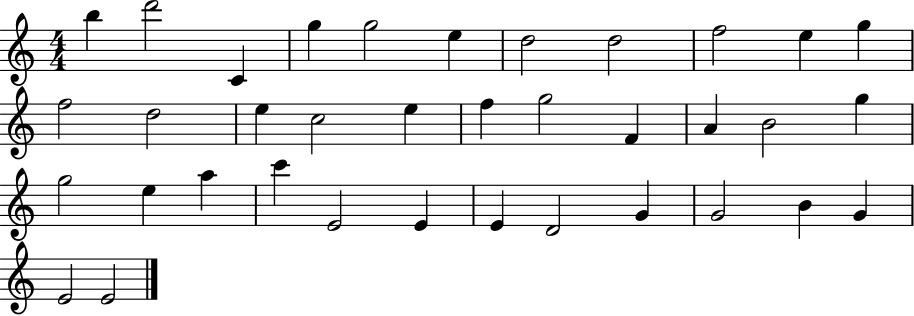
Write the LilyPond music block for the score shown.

{
  \clef treble
  \numericTimeSignature
  \time 4/4
  \key c \major
  b''4 d'''2 c'4 | g''4 g''2 e''4 | d''2 d''2 | f''2 e''4 g''4 | \break f''2 d''2 | e''4 c''2 e''4 | f''4 g''2 f'4 | a'4 b'2 g''4 | \break g''2 e''4 a''4 | c'''4 e'2 e'4 | e'4 d'2 g'4 | g'2 b'4 g'4 | \break e'2 e'2 | \bar "|."
}